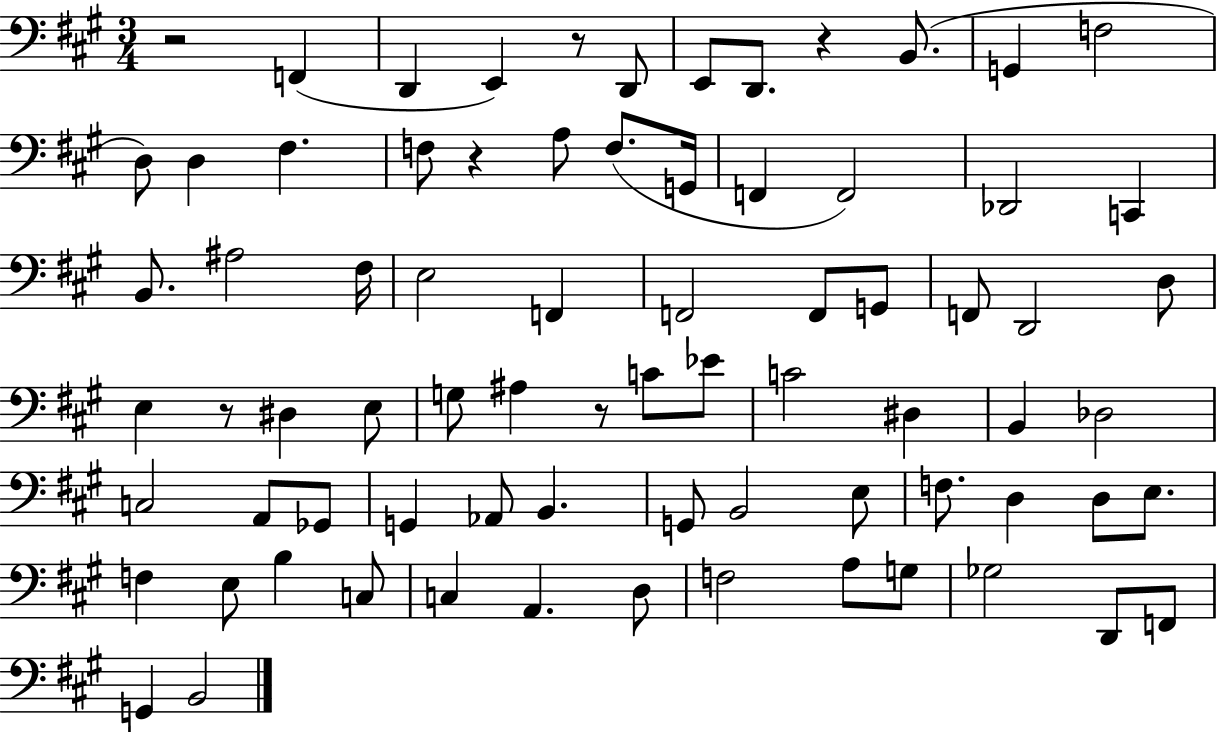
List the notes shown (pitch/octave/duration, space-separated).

R/h F2/q D2/q E2/q R/e D2/e E2/e D2/e. R/q B2/e. G2/q F3/h D3/e D3/q F#3/q. F3/e R/q A3/e F3/e. G2/s F2/q F2/h Db2/h C2/q B2/e. A#3/h F#3/s E3/h F2/q F2/h F2/e G2/e F2/e D2/h D3/e E3/q R/e D#3/q E3/e G3/e A#3/q R/e C4/e Eb4/e C4/h D#3/q B2/q Db3/h C3/h A2/e Gb2/e G2/q Ab2/e B2/q. G2/e B2/h E3/e F3/e. D3/q D3/e E3/e. F3/q E3/e B3/q C3/e C3/q A2/q. D3/e F3/h A3/e G3/e Gb3/h D2/e F2/e G2/q B2/h